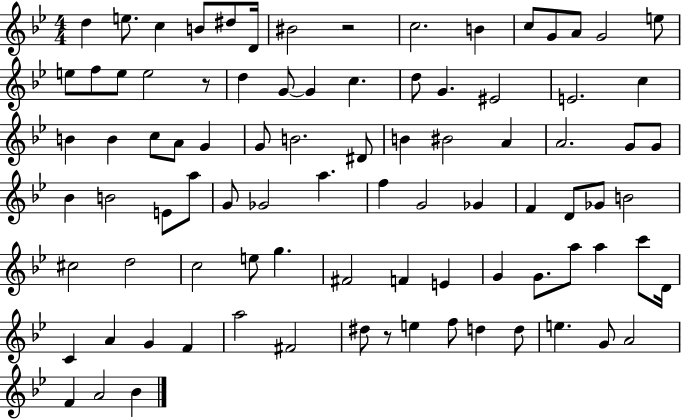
D5/q E5/e. C5/q B4/e D#5/e D4/s B#4/h R/h C5/h. B4/q C5/e G4/e A4/e G4/h E5/e E5/e F5/e E5/e E5/h R/e D5/q G4/e G4/q C5/q. D5/e G4/q. E#4/h E4/h. C5/q B4/q B4/q C5/e A4/e G4/q G4/e B4/h. D#4/e B4/q B#4/h A4/q A4/h. G4/e G4/e Bb4/q B4/h E4/e A5/e G4/e Gb4/h A5/q. F5/q G4/h Gb4/q F4/q D4/e Gb4/e B4/h C#5/h D5/h C5/h E5/e G5/q. F#4/h F4/q E4/q G4/q G4/e. A5/e A5/q C6/e D4/s C4/q A4/q G4/q F4/q A5/h F#4/h D#5/e R/e E5/q F5/e D5/q D5/e E5/q. G4/e A4/h F4/q A4/h Bb4/q